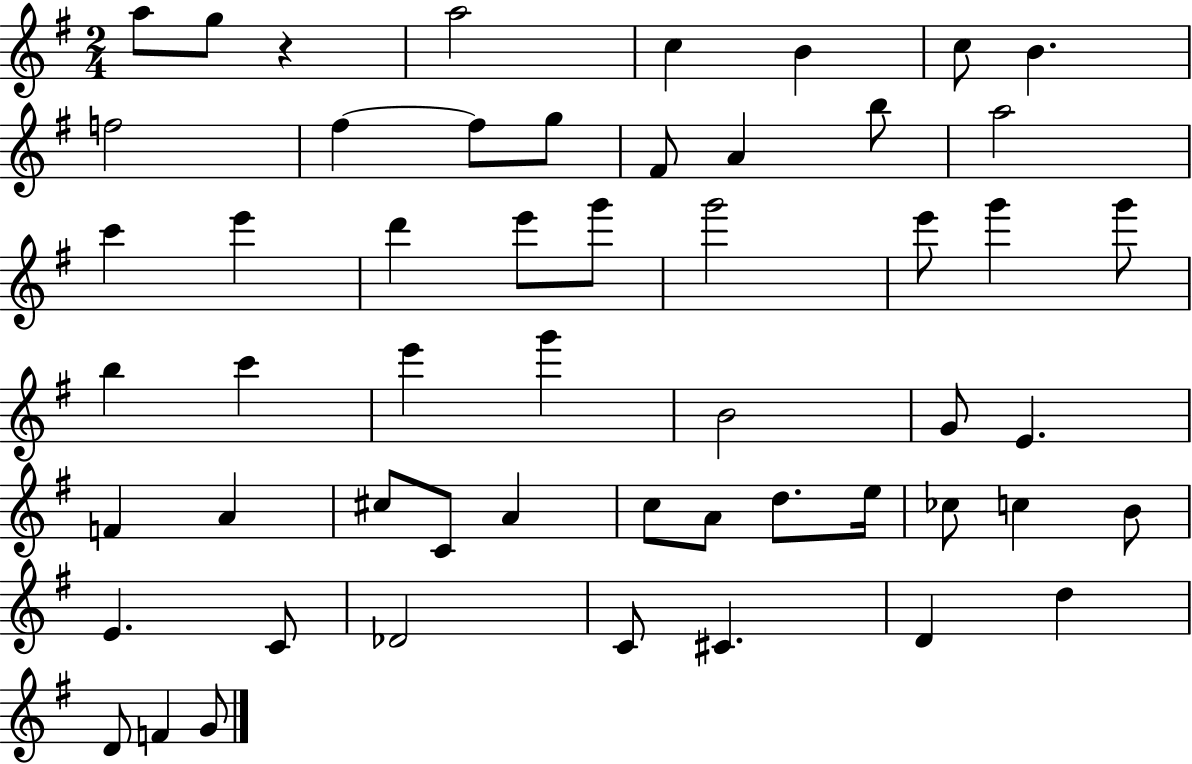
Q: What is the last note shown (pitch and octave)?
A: G4